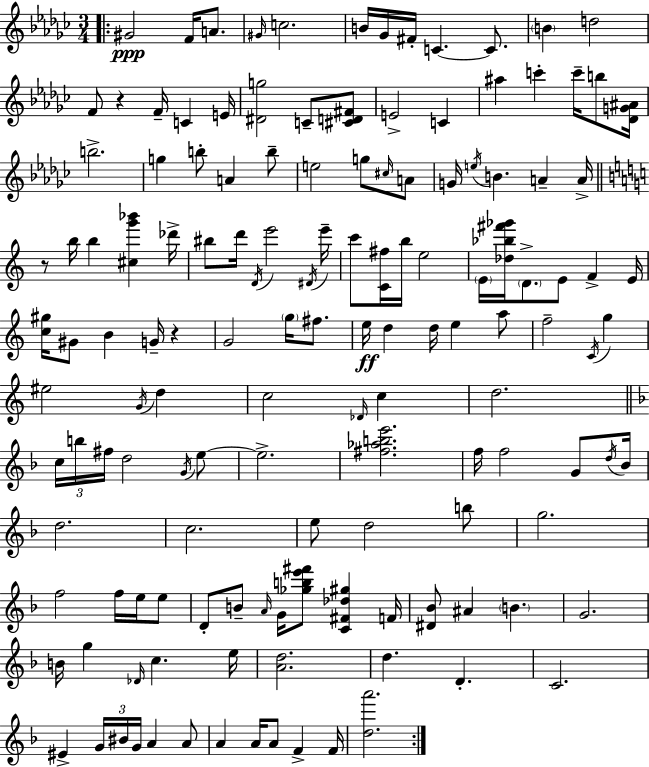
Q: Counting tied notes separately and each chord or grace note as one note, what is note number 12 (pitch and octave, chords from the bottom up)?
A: D5